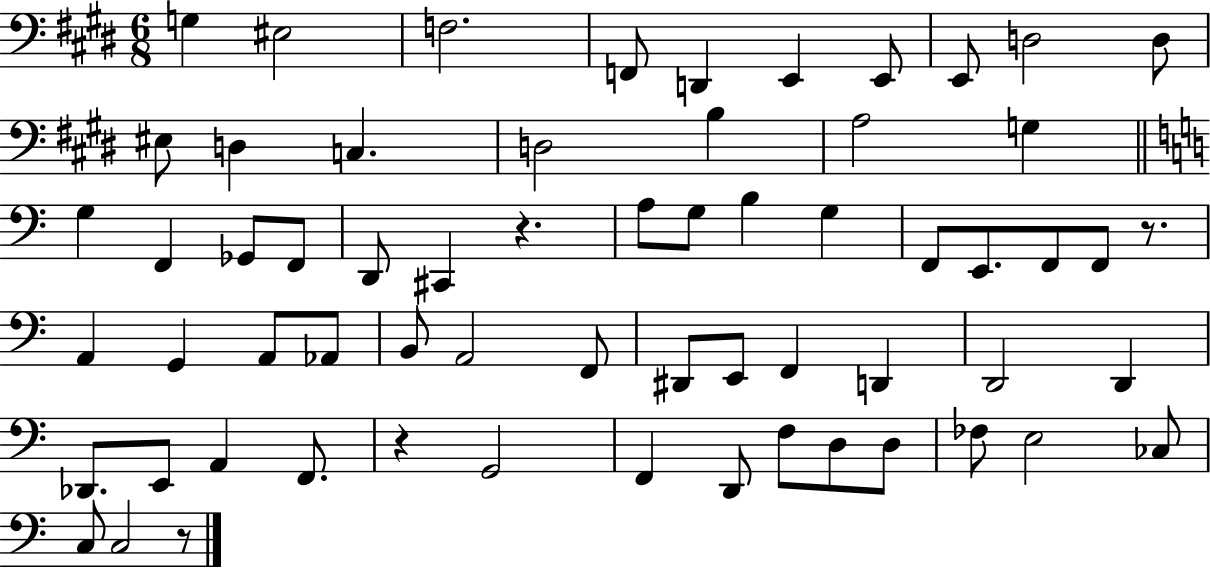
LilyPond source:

{
  \clef bass
  \numericTimeSignature
  \time 6/8
  \key e \major
  g4 eis2 | f2. | f,8 d,4 e,4 e,8 | e,8 d2 d8 | \break eis8 d4 c4. | d2 b4 | a2 g4 | \bar "||" \break \key c \major g4 f,4 ges,8 f,8 | d,8 cis,4 r4. | a8 g8 b4 g4 | f,8 e,8. f,8 f,8 r8. | \break a,4 g,4 a,8 aes,8 | b,8 a,2 f,8 | dis,8 e,8 f,4 d,4 | d,2 d,4 | \break des,8. e,8 a,4 f,8. | r4 g,2 | f,4 d,8 f8 d8 d8 | fes8 e2 ces8 | \break c8 c2 r8 | \bar "|."
}